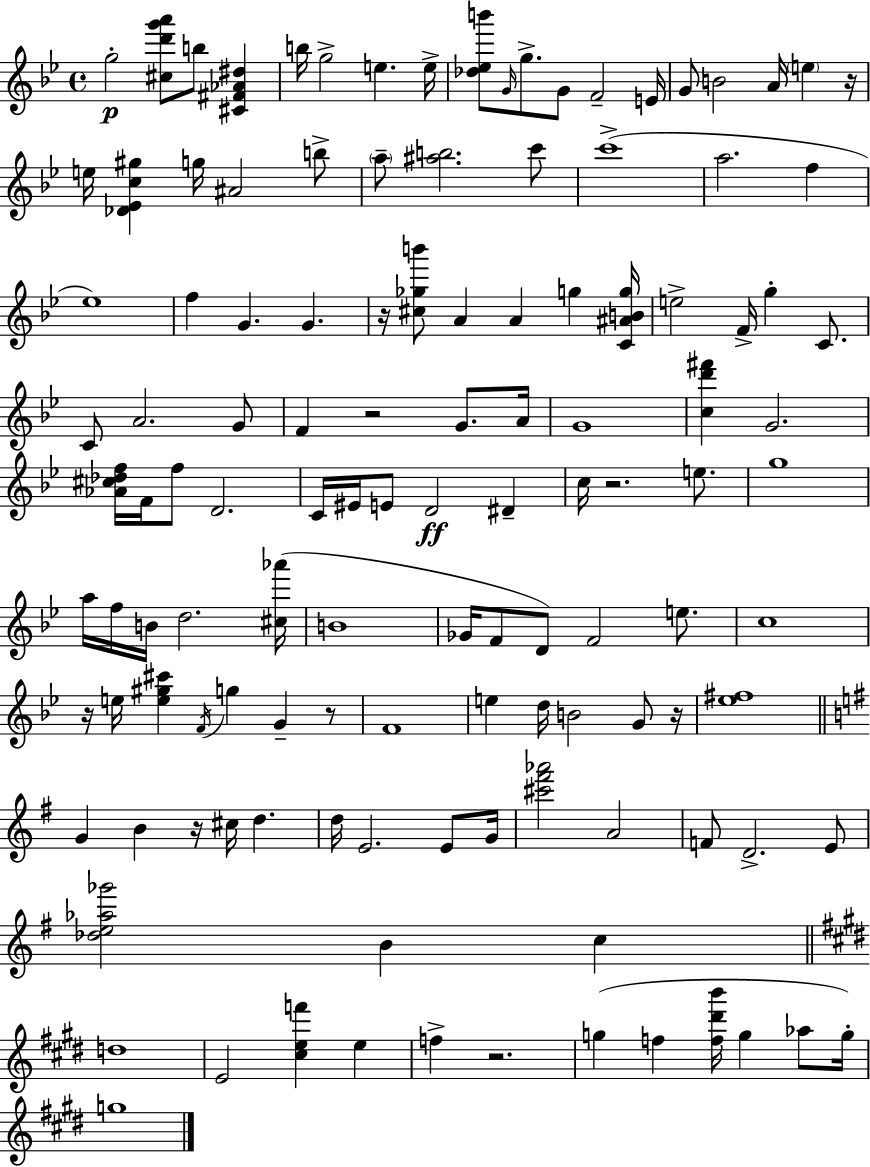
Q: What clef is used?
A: treble